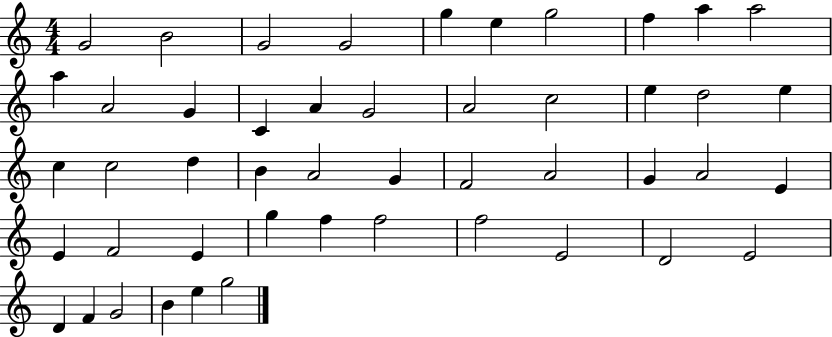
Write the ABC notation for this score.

X:1
T:
M:4/4
L:1/8
K:C
G4 B4 | G4 G4 | g2 e2 g4 | f2 a2 a4 |
a2 A4 G2 | C2 A2 G4 | A4 c4 | e2 d4 e2 |
c2 c4 d2 | B2 A4 G2 | F4 A4 | G2 A4 E2 |
E2 F4 E2 | g2 f2 f4 | f4 E4 | D4 E4 |
D2 F2 G4 | B2 e2 g4 |]